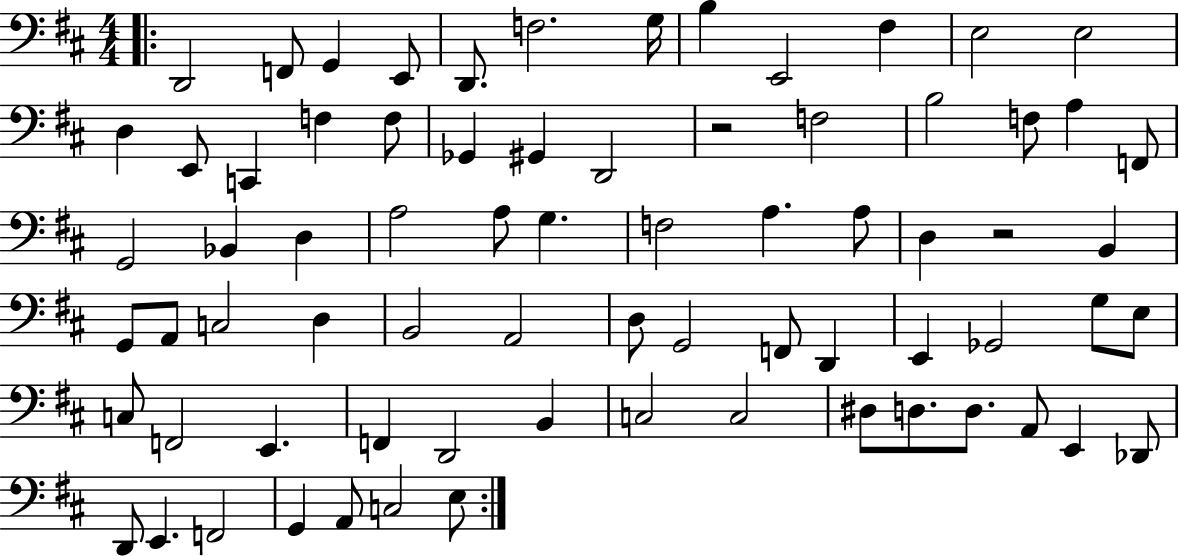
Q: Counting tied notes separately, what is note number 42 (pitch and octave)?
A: A2